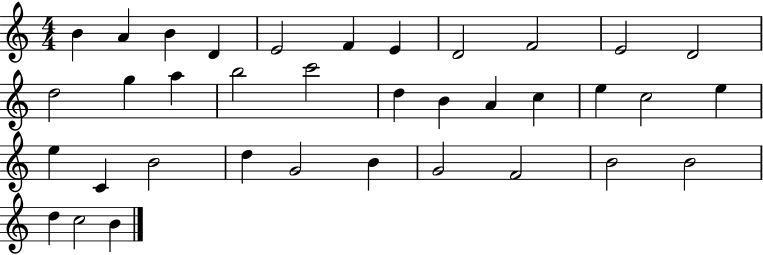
X:1
T:
M:4/4
L:1/8
K:C
B2 A2 B2 D2 | E4 F2 E2 | D4 F4 | E4 D4 |
d4 g2 a2 | b4 c'4 | d2 B2 A2 c2 | e2 c4 e2 |
e2 C2 B4 | d2 G4 B2 | G4 F4 | B4 B4 |
d2 c4 B2 |]